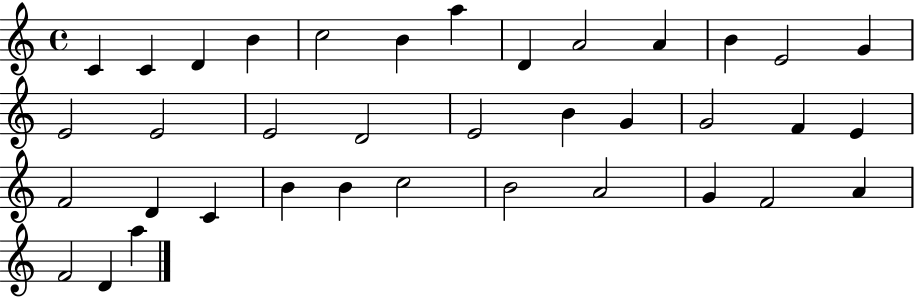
X:1
T:
M:C
L:1/8
K:C
C2 C2 D2 B2 | c4 B2 a2 | D2 A4 A2 | B2 E4 G2 |
E4 E4 | E4 D4 | E4 B2 G2 | G4 F2 E2 |
F4 D2 C2 | B2 B2 c4 | B4 A4 | G2 F4 A2 |
F4 D2 a2 |]